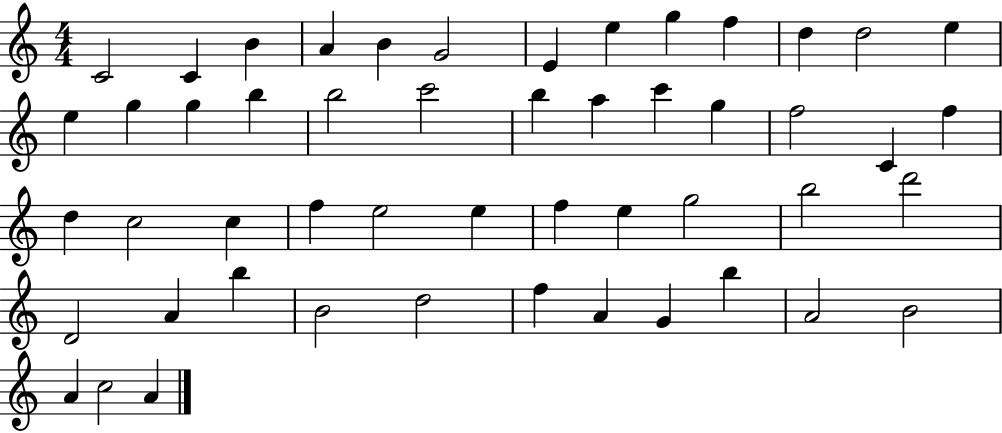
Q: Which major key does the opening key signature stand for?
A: C major